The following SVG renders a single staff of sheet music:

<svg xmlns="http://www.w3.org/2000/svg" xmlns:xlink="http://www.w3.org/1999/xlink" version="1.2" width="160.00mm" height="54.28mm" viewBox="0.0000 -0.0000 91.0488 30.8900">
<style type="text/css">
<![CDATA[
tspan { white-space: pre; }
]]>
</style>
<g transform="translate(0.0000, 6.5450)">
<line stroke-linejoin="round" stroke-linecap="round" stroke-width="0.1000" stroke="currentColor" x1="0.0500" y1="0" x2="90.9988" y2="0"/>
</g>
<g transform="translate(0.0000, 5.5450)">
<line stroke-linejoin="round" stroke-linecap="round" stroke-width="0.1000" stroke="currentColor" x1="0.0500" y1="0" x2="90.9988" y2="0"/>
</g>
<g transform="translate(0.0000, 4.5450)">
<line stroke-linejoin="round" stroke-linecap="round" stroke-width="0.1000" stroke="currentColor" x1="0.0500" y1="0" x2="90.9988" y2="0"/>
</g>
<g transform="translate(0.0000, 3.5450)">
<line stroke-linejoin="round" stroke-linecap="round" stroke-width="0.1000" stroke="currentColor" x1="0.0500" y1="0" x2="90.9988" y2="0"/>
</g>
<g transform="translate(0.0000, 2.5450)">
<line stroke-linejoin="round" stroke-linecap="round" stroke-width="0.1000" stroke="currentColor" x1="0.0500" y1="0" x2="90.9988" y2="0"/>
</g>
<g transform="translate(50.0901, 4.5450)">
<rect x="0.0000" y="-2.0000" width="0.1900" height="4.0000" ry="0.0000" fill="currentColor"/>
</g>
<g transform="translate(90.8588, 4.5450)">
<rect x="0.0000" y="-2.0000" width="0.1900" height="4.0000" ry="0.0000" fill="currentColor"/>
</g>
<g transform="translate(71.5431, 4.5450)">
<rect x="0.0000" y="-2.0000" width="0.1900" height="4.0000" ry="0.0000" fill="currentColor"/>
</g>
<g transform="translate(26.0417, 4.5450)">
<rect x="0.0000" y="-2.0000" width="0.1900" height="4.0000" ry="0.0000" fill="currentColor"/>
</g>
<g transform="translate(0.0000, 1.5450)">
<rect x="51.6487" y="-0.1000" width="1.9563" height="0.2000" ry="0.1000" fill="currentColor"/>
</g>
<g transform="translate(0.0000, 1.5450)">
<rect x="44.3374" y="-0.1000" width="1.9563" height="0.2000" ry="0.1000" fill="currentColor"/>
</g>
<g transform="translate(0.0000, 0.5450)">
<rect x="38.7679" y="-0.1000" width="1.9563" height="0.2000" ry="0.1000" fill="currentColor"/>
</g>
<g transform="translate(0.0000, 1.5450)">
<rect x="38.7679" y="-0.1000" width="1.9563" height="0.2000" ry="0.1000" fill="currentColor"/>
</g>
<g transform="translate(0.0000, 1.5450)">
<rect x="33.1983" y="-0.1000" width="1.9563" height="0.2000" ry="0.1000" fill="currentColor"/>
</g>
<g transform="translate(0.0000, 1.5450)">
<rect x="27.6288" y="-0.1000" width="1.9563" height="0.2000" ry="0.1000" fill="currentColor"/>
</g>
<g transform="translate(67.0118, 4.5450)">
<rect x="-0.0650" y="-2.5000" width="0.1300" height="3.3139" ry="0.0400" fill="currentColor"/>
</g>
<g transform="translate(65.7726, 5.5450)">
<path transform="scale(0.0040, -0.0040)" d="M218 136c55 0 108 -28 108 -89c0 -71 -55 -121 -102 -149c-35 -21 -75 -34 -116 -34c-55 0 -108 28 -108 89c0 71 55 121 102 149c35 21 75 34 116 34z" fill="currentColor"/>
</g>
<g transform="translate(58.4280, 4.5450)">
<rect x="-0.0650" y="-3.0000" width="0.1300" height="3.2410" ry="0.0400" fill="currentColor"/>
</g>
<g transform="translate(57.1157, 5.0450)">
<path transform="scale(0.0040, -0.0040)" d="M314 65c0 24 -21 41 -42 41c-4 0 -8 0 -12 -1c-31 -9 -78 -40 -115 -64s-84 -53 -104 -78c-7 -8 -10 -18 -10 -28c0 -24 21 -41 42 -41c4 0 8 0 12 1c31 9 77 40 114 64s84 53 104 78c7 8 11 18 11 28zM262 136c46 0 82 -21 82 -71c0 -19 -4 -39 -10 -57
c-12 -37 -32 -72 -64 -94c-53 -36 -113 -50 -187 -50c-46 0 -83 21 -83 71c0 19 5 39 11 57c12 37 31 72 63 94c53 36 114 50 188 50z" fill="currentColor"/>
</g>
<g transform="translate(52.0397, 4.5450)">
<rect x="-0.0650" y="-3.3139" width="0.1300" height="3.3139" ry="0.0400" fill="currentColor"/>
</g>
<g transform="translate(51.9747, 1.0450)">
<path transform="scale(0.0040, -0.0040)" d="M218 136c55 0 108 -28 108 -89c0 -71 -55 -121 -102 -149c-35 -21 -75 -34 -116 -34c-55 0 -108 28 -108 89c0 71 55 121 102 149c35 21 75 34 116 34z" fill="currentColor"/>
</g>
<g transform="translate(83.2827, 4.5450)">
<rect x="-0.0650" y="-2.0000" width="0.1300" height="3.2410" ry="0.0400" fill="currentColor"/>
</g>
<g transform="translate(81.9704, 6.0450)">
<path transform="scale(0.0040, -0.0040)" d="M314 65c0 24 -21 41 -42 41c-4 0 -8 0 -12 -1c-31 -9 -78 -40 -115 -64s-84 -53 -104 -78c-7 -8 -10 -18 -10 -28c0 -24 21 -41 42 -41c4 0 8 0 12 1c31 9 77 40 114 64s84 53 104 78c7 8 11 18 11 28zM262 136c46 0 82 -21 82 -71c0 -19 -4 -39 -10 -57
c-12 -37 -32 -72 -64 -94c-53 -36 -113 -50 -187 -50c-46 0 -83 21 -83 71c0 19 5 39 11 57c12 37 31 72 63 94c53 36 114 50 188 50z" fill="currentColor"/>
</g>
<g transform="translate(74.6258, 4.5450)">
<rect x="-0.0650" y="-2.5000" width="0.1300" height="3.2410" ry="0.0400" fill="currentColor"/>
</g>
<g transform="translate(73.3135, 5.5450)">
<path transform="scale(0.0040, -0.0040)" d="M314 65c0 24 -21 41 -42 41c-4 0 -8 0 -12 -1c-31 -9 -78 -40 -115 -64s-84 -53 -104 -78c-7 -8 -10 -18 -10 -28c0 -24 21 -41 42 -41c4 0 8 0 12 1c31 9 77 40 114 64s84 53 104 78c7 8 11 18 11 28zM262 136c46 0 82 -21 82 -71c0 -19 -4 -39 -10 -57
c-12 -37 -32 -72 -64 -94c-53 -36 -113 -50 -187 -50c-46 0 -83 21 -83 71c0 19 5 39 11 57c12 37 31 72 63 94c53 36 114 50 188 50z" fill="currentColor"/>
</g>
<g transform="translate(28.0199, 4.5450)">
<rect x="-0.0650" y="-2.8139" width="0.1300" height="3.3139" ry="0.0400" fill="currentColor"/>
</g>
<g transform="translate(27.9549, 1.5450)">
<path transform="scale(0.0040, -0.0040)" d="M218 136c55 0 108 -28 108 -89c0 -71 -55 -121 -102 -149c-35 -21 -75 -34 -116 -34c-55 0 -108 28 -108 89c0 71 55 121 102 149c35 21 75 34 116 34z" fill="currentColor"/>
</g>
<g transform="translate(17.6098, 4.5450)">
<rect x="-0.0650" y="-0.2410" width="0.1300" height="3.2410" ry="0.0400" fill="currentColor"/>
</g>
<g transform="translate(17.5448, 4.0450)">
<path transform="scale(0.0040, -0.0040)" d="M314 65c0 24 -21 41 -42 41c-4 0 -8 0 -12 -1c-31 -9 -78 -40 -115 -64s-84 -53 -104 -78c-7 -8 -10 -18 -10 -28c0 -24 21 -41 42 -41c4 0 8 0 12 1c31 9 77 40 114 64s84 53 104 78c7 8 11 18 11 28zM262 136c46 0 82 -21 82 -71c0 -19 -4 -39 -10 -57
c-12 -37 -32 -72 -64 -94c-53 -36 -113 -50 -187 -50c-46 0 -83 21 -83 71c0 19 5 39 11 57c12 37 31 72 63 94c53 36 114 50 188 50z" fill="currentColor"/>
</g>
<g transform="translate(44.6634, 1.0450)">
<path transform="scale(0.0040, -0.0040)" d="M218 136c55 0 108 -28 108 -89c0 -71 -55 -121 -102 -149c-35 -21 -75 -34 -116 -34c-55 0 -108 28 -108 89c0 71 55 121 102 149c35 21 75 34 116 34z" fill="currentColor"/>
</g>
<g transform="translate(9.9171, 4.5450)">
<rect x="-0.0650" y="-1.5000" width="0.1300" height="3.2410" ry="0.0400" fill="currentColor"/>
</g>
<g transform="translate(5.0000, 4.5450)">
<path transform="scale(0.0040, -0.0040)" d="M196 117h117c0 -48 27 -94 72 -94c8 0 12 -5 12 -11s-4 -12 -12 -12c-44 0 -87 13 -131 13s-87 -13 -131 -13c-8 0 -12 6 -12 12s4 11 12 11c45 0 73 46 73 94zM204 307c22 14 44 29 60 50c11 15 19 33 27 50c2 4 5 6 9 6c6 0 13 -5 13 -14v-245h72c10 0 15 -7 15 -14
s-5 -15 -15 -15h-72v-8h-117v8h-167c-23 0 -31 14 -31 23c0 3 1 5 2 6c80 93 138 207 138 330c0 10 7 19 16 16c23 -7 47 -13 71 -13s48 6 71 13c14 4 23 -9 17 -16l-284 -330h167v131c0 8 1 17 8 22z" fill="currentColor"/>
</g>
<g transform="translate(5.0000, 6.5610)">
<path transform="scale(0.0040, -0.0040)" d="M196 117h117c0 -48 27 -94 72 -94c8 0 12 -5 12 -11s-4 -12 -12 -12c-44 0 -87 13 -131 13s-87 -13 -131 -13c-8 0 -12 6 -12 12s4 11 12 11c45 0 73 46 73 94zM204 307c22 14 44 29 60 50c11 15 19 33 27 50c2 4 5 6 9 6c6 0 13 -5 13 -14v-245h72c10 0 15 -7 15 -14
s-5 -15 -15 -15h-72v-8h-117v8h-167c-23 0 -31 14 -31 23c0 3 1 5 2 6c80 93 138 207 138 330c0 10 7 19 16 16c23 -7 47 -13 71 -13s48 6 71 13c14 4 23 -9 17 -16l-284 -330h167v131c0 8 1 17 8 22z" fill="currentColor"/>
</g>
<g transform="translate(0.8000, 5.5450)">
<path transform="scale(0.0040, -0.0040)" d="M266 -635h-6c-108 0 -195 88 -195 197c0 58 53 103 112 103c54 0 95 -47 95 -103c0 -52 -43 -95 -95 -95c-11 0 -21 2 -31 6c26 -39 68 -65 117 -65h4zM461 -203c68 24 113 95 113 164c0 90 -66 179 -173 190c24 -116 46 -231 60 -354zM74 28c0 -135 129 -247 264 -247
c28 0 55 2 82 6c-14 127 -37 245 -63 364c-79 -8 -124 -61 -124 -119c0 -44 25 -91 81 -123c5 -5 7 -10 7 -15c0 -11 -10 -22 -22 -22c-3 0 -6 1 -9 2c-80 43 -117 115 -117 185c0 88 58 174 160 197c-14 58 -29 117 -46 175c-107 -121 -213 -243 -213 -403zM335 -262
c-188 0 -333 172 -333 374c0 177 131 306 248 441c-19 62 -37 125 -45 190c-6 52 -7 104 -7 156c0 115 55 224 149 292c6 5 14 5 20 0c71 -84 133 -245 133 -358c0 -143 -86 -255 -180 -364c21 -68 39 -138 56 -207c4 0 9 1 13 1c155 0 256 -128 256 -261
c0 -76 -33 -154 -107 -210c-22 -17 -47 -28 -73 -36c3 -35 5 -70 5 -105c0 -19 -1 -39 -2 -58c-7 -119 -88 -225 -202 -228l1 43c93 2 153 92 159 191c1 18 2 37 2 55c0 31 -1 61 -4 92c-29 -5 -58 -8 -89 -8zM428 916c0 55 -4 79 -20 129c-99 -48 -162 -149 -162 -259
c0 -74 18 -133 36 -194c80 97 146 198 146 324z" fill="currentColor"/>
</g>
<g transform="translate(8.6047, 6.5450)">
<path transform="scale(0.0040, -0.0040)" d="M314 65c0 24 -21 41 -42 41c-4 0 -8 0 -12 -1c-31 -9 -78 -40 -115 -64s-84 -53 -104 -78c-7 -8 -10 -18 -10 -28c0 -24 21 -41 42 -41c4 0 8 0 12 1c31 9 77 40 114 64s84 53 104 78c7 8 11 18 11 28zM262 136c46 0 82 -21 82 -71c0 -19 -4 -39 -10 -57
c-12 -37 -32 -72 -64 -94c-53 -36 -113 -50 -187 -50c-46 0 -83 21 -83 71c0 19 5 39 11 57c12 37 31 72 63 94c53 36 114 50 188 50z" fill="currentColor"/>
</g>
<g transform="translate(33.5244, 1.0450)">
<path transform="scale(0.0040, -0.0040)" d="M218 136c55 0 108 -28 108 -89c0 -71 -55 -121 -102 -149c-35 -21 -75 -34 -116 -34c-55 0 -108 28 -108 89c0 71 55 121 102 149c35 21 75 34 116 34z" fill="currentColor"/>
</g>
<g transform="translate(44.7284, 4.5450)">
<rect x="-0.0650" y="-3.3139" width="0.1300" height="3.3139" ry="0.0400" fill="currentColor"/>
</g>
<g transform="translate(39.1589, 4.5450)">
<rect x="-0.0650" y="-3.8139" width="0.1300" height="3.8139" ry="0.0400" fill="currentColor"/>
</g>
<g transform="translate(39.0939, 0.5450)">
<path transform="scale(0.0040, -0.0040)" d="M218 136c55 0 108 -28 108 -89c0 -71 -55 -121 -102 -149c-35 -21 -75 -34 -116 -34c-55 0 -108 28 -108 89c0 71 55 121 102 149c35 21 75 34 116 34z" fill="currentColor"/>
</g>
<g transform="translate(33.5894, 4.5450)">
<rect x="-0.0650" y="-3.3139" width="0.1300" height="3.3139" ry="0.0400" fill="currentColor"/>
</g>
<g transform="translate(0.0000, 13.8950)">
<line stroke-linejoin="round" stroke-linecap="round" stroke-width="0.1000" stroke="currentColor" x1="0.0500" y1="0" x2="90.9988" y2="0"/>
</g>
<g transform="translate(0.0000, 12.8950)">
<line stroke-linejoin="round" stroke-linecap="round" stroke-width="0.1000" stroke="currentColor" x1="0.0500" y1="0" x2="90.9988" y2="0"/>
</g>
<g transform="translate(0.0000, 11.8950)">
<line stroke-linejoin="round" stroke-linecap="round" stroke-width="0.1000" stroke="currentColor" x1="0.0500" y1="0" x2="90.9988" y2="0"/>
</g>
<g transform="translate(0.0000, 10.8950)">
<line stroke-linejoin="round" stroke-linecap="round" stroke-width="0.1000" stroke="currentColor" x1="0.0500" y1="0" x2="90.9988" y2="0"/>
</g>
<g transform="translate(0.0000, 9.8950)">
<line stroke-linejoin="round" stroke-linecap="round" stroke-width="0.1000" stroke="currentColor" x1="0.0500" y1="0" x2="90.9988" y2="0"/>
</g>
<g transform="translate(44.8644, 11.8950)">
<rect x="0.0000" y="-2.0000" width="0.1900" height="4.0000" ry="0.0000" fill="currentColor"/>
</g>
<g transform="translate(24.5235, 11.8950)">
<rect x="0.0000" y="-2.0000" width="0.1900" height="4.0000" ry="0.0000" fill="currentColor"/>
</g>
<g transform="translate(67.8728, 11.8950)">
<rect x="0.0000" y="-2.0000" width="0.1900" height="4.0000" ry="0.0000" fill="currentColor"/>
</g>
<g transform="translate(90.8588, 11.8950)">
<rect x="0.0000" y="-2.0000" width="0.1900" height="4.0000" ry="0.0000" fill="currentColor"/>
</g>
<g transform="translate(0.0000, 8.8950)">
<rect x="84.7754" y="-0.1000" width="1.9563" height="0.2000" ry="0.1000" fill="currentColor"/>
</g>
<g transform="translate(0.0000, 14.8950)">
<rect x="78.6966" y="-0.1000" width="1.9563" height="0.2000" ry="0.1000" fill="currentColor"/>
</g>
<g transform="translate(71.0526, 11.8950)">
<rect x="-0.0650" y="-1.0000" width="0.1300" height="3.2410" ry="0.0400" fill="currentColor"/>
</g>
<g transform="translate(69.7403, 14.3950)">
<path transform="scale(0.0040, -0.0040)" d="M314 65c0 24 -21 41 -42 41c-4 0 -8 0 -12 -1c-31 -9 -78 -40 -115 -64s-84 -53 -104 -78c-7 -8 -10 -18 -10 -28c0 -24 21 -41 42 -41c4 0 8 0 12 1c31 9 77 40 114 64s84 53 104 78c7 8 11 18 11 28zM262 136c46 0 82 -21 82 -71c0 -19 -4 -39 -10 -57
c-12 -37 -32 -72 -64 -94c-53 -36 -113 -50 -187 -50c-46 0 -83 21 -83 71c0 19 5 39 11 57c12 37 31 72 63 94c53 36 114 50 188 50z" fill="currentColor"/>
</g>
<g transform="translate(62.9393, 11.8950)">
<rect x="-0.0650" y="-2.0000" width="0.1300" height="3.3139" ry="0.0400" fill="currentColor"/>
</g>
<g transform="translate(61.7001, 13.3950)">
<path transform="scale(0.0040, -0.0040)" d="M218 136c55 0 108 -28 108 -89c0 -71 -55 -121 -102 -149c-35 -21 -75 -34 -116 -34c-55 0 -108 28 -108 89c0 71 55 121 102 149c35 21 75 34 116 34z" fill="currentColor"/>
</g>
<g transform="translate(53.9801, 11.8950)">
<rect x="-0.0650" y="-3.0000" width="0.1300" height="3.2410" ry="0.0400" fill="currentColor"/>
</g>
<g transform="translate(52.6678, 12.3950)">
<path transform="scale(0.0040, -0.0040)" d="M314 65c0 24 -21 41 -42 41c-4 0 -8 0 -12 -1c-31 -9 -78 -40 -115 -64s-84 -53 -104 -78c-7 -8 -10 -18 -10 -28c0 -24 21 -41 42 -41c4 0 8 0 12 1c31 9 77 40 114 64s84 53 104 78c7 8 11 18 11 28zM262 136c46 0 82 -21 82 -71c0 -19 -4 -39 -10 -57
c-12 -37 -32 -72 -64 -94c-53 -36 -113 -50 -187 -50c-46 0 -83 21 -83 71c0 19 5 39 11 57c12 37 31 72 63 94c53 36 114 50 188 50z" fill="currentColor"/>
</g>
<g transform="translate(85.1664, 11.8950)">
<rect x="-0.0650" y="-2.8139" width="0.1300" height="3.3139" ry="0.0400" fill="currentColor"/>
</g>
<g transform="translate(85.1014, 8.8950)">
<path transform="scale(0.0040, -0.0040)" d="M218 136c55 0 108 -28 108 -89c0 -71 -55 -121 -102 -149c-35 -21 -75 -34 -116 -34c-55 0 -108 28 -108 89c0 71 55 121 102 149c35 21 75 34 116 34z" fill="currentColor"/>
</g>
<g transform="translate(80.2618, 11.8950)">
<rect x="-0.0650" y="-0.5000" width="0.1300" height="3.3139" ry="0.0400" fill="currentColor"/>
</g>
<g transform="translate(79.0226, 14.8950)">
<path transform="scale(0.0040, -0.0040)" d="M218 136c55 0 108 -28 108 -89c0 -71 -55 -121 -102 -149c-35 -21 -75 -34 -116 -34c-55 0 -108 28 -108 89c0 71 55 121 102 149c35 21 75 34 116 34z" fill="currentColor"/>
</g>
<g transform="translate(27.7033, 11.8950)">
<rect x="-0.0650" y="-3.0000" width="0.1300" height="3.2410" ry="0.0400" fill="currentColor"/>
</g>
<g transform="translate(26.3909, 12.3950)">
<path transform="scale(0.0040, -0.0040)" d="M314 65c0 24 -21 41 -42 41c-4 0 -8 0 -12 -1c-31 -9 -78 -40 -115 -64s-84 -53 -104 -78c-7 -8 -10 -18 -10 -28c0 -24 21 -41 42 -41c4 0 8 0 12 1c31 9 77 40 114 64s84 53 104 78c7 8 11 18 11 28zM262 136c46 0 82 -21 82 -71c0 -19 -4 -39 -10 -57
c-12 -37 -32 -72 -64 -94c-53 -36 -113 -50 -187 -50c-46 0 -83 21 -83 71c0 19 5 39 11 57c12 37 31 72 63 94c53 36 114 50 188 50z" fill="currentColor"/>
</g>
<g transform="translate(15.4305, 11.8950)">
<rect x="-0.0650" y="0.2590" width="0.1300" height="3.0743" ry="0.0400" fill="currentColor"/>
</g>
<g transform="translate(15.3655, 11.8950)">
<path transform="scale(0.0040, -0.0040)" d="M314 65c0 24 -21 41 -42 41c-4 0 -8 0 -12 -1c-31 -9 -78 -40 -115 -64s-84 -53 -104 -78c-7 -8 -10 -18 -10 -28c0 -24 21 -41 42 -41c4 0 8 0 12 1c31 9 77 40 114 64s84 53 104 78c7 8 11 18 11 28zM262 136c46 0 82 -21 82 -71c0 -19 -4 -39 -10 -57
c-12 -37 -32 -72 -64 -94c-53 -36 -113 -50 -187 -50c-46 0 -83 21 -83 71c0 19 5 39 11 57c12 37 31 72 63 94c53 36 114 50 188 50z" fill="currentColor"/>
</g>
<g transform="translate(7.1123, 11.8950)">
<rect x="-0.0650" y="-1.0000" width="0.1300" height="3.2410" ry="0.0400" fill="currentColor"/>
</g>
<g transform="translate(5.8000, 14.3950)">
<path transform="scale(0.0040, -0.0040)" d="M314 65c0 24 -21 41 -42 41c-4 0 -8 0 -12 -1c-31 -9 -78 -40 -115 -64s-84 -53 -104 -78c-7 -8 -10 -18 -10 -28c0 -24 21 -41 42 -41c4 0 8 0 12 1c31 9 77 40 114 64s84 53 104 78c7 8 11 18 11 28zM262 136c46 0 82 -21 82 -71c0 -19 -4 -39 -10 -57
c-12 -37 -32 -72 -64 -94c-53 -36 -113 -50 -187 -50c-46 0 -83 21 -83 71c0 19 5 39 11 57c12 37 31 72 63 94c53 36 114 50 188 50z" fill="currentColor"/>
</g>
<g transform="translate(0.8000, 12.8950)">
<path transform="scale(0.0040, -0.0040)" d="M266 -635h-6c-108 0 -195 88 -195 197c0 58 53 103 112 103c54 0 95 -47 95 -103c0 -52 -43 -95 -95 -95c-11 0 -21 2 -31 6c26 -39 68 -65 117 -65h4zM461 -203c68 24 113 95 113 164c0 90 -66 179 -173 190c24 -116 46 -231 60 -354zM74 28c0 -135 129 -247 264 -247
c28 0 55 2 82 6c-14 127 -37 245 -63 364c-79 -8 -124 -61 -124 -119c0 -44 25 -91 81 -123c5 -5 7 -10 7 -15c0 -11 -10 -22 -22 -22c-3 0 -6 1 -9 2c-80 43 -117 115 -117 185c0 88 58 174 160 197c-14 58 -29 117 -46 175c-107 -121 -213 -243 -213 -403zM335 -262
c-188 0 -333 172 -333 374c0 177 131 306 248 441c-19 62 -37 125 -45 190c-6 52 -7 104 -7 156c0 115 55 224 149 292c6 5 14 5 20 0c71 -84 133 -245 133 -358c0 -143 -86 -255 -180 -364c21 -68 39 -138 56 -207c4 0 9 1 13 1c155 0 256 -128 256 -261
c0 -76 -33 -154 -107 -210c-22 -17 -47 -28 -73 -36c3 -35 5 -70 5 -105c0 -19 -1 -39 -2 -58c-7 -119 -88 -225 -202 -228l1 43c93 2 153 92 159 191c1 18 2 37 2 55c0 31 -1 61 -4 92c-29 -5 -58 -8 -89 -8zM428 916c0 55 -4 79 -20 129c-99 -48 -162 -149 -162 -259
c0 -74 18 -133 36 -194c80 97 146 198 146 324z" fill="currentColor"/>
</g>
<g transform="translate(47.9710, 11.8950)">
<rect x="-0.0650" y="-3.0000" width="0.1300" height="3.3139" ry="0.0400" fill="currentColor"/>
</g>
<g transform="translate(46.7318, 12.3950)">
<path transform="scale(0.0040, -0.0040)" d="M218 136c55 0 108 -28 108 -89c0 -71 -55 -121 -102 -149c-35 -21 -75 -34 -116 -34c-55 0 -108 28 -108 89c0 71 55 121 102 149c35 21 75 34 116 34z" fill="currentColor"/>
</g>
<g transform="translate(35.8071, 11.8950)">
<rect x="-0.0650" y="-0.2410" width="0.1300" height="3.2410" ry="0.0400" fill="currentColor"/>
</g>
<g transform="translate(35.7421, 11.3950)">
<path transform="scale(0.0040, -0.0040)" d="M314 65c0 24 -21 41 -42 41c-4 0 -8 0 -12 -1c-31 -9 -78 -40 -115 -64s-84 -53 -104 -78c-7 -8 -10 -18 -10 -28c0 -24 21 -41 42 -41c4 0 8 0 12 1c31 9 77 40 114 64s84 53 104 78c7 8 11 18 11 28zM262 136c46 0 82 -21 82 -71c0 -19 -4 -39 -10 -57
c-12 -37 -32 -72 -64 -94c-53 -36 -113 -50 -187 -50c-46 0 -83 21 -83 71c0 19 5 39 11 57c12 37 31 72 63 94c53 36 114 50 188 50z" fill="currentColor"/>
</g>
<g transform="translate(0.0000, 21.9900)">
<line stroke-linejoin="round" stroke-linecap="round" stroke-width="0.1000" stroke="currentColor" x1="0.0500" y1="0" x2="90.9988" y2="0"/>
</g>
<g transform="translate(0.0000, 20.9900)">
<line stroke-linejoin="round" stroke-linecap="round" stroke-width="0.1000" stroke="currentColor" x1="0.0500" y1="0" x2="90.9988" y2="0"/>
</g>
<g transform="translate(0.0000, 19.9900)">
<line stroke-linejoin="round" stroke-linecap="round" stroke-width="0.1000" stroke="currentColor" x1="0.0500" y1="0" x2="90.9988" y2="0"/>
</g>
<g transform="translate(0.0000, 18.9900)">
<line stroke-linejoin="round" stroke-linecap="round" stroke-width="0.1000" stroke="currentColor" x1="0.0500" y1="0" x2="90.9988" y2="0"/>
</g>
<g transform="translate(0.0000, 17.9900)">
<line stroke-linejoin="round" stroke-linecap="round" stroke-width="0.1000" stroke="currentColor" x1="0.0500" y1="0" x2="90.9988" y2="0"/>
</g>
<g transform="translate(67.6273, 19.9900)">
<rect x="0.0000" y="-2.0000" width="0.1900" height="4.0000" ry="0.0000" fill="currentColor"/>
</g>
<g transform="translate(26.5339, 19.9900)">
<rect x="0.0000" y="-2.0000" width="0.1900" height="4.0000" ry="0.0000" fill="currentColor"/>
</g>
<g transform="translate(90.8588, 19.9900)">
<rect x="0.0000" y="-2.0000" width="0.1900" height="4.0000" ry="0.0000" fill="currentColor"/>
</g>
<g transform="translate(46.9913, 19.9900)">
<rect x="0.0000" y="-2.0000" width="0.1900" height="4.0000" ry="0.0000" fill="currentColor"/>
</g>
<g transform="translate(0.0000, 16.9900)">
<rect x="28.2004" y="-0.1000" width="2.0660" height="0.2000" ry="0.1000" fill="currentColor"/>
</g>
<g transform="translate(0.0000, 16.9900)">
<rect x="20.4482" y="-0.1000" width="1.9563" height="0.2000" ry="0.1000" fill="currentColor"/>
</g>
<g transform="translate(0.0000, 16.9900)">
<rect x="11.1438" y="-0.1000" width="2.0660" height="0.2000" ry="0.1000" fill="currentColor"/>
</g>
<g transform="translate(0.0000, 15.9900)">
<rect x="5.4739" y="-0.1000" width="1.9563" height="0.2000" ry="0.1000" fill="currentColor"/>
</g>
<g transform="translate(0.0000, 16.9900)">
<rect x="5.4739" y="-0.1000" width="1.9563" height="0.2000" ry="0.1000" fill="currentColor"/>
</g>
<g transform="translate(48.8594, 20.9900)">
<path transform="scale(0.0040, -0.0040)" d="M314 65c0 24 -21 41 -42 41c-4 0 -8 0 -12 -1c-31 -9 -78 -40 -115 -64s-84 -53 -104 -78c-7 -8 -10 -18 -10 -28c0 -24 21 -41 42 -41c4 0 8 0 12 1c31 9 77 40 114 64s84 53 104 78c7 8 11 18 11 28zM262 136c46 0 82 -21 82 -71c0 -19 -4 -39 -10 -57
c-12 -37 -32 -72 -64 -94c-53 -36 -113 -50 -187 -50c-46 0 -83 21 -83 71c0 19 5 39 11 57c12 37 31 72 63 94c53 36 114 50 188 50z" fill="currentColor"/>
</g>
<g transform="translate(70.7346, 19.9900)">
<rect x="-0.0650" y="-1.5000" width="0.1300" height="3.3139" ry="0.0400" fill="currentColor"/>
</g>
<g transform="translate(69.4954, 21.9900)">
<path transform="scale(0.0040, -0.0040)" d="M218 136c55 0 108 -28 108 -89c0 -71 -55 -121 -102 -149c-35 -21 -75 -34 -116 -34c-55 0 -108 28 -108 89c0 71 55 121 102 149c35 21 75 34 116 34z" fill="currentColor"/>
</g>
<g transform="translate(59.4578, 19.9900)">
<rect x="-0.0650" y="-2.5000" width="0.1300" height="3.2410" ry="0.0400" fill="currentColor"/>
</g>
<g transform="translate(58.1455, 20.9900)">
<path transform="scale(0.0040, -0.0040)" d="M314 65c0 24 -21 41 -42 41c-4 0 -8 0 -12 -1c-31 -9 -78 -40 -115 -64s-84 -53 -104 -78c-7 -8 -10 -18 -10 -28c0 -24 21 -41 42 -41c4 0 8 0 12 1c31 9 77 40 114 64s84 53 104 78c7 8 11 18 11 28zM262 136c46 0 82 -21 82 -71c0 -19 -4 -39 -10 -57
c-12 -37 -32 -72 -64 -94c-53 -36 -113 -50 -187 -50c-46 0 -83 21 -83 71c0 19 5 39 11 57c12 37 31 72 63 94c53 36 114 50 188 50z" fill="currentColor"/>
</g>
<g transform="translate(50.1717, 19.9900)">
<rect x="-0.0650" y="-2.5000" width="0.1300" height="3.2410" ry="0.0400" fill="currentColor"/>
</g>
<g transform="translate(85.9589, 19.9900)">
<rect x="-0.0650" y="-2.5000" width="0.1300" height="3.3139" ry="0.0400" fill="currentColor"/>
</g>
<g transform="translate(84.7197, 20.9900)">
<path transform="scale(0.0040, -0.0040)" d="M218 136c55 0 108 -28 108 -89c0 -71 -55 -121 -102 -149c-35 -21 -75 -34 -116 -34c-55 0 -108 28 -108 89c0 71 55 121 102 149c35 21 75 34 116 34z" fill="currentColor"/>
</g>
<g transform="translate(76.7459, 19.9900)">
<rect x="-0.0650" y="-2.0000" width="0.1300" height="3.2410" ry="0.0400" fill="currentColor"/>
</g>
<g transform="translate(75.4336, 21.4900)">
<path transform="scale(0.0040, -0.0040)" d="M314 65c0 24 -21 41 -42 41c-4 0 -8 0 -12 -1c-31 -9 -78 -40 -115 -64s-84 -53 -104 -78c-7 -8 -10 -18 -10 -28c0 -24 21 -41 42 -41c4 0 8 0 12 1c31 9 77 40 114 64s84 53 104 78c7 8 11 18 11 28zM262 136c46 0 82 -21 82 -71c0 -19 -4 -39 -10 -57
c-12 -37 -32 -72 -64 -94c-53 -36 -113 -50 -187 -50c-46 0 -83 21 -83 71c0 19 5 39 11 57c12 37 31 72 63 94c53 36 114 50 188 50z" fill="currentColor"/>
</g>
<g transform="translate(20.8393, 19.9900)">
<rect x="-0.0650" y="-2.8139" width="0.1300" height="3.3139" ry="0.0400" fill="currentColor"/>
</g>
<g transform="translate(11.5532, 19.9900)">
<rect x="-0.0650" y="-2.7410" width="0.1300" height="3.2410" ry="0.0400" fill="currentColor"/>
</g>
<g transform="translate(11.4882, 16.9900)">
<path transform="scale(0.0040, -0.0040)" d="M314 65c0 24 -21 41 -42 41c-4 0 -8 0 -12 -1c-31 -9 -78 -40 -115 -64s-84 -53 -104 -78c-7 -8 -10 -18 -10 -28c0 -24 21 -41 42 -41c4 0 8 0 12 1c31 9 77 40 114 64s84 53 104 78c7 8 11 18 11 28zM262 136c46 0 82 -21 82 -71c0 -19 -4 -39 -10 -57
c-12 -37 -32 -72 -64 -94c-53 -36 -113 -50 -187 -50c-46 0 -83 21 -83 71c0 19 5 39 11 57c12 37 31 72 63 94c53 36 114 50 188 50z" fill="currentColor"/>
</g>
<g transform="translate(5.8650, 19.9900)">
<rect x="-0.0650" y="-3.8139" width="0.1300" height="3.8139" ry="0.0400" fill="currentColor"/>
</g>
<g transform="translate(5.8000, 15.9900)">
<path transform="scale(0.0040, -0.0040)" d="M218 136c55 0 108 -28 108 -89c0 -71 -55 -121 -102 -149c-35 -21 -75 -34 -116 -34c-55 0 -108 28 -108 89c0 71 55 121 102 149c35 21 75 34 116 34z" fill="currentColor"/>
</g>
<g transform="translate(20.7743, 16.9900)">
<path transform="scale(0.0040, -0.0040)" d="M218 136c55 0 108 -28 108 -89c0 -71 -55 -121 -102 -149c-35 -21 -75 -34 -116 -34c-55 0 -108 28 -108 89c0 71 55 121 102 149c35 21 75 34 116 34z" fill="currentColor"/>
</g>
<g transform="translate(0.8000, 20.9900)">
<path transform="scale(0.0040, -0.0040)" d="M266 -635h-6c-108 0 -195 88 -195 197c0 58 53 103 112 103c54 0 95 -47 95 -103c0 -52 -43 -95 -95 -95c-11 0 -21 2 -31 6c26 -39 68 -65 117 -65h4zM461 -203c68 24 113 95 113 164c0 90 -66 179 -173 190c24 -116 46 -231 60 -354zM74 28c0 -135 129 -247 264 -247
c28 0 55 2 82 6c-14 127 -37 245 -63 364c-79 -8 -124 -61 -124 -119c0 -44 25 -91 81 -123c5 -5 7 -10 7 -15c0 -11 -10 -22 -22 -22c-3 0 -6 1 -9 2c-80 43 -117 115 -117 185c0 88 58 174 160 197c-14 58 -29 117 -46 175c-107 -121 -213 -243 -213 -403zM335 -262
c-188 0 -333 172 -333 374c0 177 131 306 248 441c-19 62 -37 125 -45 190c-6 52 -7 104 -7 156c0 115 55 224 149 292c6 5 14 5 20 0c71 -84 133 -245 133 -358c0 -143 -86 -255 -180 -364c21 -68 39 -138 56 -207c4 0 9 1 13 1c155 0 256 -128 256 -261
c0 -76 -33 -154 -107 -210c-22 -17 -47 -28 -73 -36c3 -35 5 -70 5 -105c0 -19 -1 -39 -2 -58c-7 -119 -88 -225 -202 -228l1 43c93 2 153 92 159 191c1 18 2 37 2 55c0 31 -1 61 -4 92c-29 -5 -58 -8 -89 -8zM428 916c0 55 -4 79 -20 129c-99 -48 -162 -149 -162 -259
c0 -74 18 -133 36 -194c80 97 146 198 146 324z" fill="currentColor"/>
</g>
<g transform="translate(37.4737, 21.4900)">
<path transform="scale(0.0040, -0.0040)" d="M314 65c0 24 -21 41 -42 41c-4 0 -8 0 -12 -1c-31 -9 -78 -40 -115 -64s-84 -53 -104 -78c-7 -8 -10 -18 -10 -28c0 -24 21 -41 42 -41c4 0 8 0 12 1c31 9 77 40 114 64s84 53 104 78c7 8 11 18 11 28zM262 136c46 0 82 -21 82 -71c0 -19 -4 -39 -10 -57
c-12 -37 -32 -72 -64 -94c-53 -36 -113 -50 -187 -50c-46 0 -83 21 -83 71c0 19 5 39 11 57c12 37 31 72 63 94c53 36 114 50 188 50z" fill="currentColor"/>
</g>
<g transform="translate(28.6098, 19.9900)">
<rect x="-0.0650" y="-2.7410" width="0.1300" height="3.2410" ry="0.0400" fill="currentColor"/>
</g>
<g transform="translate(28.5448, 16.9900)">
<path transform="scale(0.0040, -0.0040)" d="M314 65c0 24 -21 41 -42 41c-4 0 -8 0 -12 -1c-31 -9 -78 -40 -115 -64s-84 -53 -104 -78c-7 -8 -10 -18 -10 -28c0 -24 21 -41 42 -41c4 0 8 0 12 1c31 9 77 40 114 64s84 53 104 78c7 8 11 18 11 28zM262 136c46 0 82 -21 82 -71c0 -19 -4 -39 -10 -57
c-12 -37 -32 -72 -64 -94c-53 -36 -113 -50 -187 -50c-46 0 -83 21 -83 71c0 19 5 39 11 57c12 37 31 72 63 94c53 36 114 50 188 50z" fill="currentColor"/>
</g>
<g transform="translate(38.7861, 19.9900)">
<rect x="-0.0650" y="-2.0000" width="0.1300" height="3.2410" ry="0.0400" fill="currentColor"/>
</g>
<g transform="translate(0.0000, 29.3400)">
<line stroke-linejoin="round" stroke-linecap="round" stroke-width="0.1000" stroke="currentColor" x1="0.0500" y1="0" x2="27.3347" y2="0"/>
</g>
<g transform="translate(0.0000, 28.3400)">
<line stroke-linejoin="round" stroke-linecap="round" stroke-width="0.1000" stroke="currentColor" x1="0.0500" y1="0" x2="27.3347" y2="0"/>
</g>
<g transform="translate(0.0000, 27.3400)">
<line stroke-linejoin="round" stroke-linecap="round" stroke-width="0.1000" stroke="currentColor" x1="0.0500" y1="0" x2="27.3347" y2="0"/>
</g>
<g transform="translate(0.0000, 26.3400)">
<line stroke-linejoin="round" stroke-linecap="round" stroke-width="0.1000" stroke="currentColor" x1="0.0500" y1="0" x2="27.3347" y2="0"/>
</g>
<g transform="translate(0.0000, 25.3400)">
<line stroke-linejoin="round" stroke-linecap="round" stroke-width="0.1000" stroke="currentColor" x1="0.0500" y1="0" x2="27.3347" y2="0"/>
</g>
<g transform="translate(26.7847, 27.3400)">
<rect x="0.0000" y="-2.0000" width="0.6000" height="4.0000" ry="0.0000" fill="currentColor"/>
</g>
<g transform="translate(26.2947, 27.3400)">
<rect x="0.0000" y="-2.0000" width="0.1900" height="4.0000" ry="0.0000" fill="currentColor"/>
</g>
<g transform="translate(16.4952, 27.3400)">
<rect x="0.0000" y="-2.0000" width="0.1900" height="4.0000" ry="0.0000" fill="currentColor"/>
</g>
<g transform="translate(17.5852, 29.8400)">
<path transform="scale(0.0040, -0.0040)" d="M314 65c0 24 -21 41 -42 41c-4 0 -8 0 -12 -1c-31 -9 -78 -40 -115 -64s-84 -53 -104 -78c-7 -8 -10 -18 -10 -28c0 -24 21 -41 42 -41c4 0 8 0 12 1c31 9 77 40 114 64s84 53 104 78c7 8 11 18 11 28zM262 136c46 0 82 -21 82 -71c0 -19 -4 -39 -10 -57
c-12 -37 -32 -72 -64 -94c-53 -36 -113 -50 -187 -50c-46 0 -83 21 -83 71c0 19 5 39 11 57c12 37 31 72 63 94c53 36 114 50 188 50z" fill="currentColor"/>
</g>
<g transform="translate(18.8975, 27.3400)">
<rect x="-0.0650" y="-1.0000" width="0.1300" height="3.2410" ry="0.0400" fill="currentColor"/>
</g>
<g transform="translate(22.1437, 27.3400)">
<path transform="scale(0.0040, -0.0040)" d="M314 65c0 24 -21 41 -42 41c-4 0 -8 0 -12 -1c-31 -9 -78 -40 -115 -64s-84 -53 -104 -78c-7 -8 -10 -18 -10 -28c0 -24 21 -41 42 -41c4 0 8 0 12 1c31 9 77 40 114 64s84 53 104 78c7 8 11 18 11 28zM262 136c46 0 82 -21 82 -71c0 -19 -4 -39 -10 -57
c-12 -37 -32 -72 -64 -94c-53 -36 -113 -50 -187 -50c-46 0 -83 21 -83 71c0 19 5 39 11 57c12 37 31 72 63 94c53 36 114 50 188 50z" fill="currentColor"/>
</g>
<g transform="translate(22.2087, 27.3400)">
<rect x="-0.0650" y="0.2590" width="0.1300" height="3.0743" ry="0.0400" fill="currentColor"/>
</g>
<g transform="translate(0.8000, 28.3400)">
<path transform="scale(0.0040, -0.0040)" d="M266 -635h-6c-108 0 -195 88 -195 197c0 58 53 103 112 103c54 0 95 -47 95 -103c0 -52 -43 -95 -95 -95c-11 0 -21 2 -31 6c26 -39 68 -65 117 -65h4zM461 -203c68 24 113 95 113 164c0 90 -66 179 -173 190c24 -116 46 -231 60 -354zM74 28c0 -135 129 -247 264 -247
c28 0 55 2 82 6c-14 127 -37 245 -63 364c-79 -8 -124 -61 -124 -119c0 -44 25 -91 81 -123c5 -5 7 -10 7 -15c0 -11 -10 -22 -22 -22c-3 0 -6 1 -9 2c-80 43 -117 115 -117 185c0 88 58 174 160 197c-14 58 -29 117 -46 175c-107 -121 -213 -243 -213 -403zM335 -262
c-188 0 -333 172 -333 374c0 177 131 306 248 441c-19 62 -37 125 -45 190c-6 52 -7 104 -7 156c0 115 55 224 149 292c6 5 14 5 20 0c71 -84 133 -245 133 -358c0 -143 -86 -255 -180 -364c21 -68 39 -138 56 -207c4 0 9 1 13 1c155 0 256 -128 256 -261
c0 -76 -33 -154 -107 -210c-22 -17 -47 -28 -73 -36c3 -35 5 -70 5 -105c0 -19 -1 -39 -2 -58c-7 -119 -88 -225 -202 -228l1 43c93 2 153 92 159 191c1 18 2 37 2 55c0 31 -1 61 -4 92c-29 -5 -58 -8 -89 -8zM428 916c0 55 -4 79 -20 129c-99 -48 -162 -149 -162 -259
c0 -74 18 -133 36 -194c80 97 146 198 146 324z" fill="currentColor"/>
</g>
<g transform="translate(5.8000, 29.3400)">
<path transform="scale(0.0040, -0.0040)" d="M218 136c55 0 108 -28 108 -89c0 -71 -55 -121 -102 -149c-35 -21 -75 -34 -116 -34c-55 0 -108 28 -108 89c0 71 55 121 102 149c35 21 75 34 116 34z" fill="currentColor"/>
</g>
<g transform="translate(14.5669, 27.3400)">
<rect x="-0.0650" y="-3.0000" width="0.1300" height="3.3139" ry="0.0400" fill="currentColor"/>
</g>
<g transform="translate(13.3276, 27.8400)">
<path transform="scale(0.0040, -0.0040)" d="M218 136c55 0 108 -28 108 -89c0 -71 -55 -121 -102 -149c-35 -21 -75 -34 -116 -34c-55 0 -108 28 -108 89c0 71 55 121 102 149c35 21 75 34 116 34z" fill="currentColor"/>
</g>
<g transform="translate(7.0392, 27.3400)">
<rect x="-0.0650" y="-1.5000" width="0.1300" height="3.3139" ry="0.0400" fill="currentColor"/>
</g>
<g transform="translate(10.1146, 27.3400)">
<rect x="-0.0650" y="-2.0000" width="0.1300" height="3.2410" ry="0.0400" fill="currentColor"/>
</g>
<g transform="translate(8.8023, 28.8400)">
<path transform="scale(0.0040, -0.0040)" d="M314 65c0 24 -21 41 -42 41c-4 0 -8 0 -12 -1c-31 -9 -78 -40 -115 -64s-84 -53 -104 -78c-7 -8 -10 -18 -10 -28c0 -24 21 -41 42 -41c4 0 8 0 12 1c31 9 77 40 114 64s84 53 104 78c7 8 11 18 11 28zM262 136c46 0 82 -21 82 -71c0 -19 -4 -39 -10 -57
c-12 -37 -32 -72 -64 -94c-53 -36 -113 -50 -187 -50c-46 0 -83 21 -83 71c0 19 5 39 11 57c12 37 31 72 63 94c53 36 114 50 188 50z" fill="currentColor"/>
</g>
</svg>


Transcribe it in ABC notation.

X:1
T:
M:4/4
L:1/8
K:C
E4 c4 | a2 b2 c'2 b2 | b2 A4 G2 | G4 F4 |
D4 B4 | A4 c4 | A2 A4 F2 | D4 C2 a2 |
c'2 a4 a2 | a4 F4 | G4 G4 | E2 F4 G2 |
E2 F4 A2 | D4 B4 |]